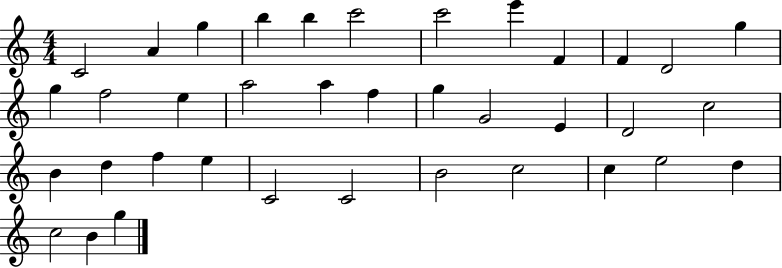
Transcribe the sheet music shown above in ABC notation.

X:1
T:
M:4/4
L:1/8
K:C
C4 A2 g2 | b2 b2 c'4 | c'4 e'2 F2 | F2 D4 g2 |
g2 f4 e2 | a4 a2 f2 | g2 G4 E2 | D4 c4 |
B2 d2 f2 e2 | C4 C4 | B4 c4 | c2 e4 d2 |
c4 B2 g2 |]